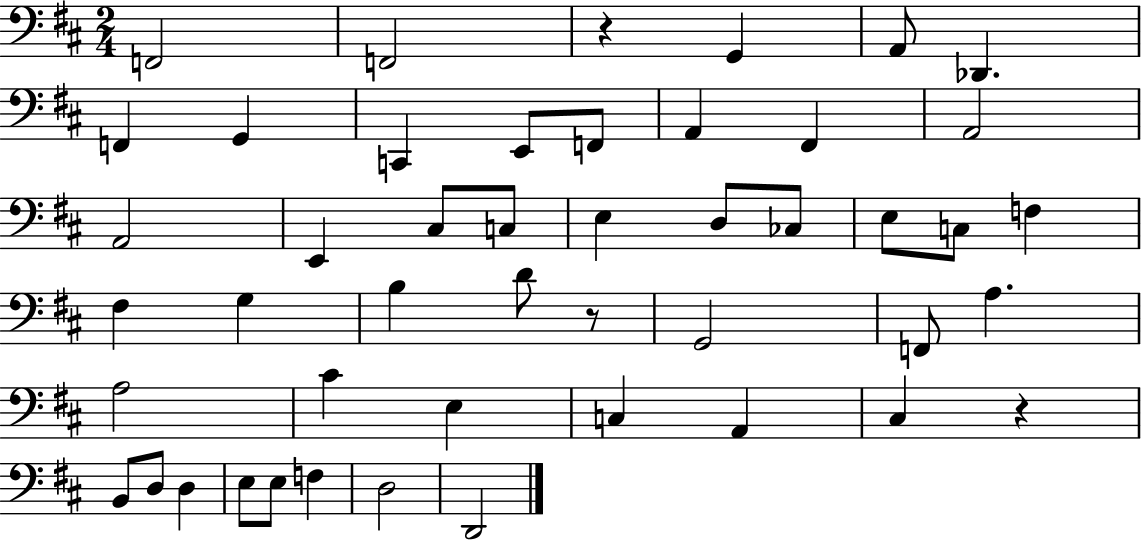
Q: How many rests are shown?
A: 3